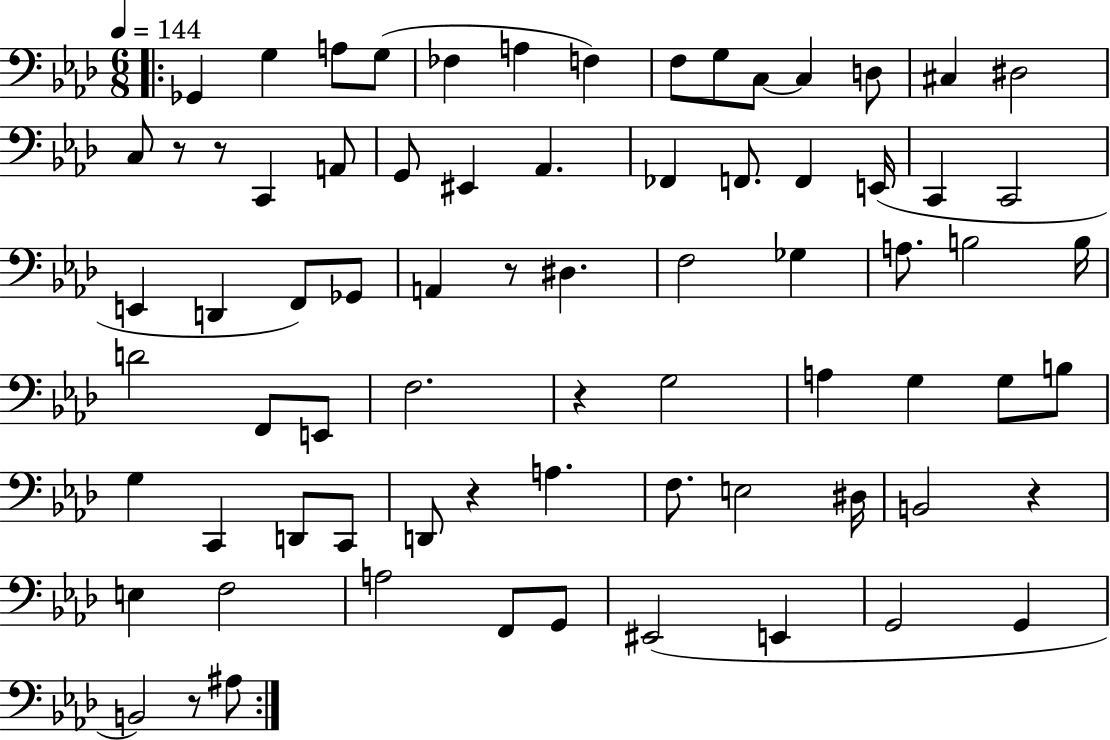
{
  \clef bass
  \numericTimeSignature
  \time 6/8
  \key aes \major
  \tempo 4 = 144
  \repeat volta 2 { \bar ".|:" ges,4 g4 a8 g8( | fes4 a4 f4) | f8 g8 c8~ c4 d8 | cis4 dis2 | \break c8 r8 r8 c,4 a,8 | g,8 eis,4 aes,4. | fes,4 f,8. f,4 e,16( | c,4 c,2 | \break e,4 d,4 f,8) ges,8 | a,4 r8 dis4. | f2 ges4 | a8. b2 b16 | \break d'2 f,8 e,8 | f2. | r4 g2 | a4 g4 g8 b8 | \break g4 c,4 d,8 c,8 | d,8 r4 a4. | f8. e2 dis16 | b,2 r4 | \break e4 f2 | a2 f,8 g,8 | eis,2( e,4 | g,2 g,4 | \break b,2) r8 ais8 | }
}